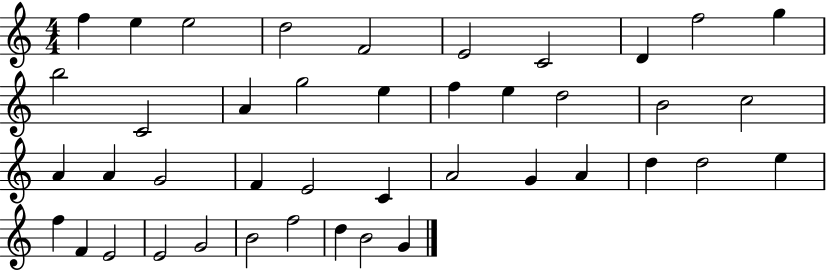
{
  \clef treble
  \numericTimeSignature
  \time 4/4
  \key c \major
  f''4 e''4 e''2 | d''2 f'2 | e'2 c'2 | d'4 f''2 g''4 | \break b''2 c'2 | a'4 g''2 e''4 | f''4 e''4 d''2 | b'2 c''2 | \break a'4 a'4 g'2 | f'4 e'2 c'4 | a'2 g'4 a'4 | d''4 d''2 e''4 | \break f''4 f'4 e'2 | e'2 g'2 | b'2 f''2 | d''4 b'2 g'4 | \break \bar "|."
}